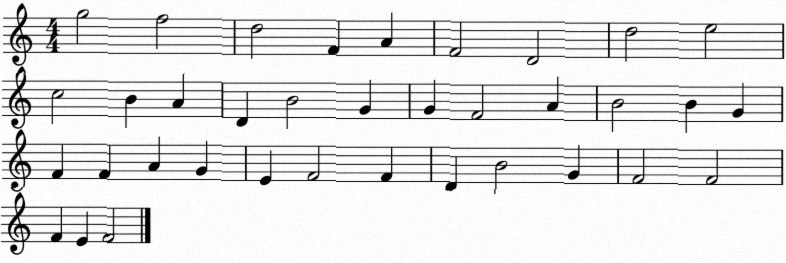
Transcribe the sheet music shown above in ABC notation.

X:1
T:
M:4/4
L:1/8
K:C
g4 f4 | d4 F2 A2 | F4 D4 | d4 e4 |
c4 B2 A2 | D2 B4 G2 | G2 F4 A2 | B4 B2 G2 |
F2 F2 A2 G2 | E2 F4 F2 | D2 B4 G2 | F4 F4 |
F2 E2 F4 |]